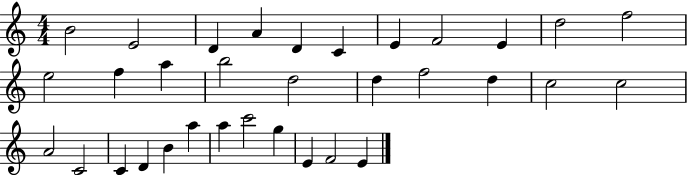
X:1
T:
M:4/4
L:1/8
K:C
B4 E4 | D2 A2 D2 C2 | E2 F4 E2 | d4 f4 |
e4 f2 a2 | b4 d4 | d2 f4 d2 | c4 c4 |
A4 C4 | C2 D2 B2 a2 | a2 c'4 g2 | E2 F4 E2 |]